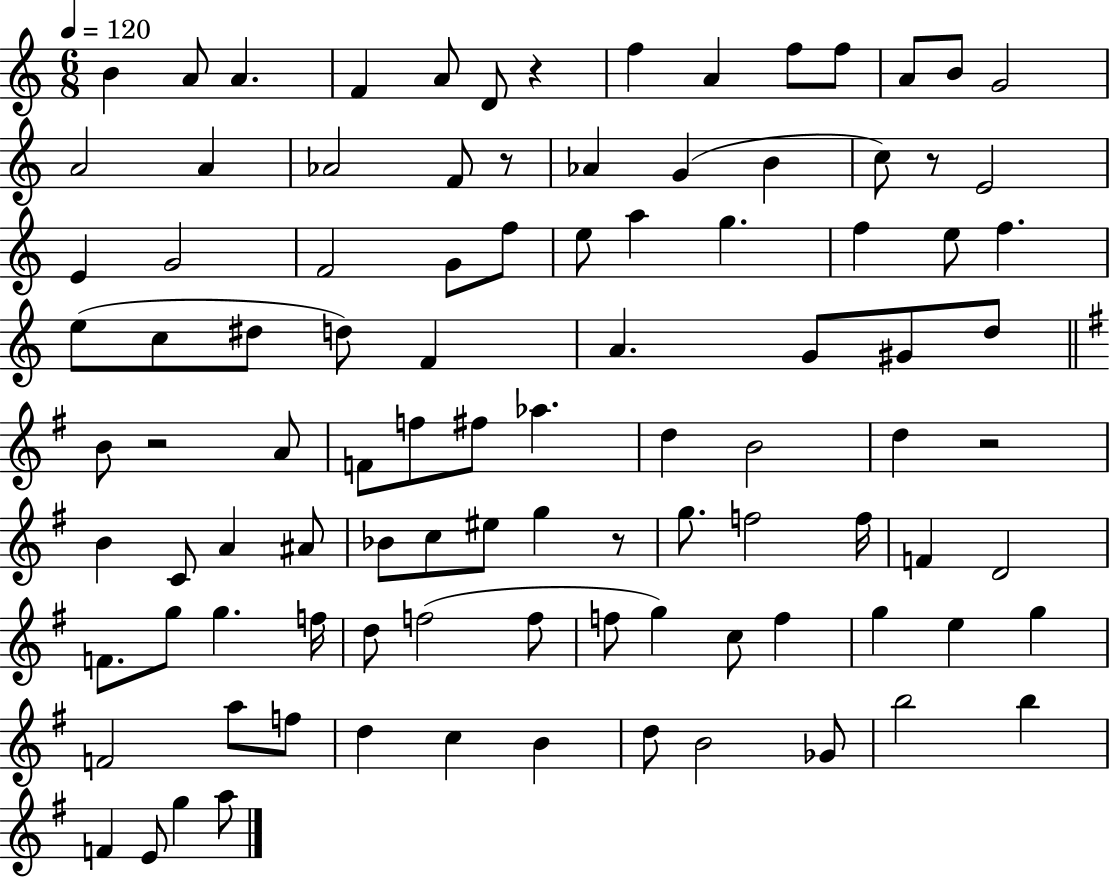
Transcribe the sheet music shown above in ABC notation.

X:1
T:
M:6/8
L:1/8
Q:1/4=120
K:C
B2 A A3 | F2 A D z2 | f2 A2 f f | A B G4 |
A4 A2 | _A4 F z | _A2 (G2 B2 | c) z E4 |
E2 G4 | F4 G f | e a2 g3 | f2 e f3 |
(e c ^d =d) F2 | A3 G ^G d ||
K:G
B z4 A | =F =f ^f _a3 | d2 B4 | d2 z4 |
B2 C A2 ^A | _B c ^e g2 z | g3/2 =f4 =f/2 | =F2 D4 |
=F3/2 g g3 =f/2 | d (=f4 =f | =f g2) c =f2 | g2 e2 g2 |
=F4 a =f | d2 c2 B2 | d B4 _G | b4 b2 |
=F2 E g2 a |]